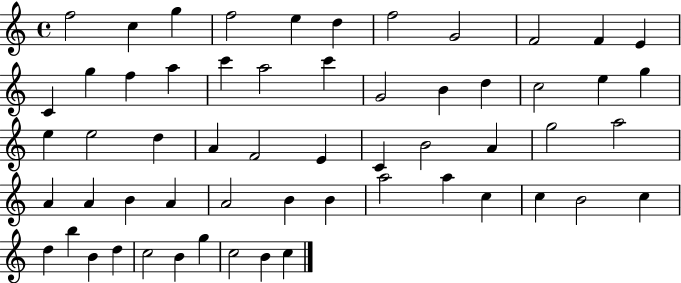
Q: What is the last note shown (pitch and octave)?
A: C5